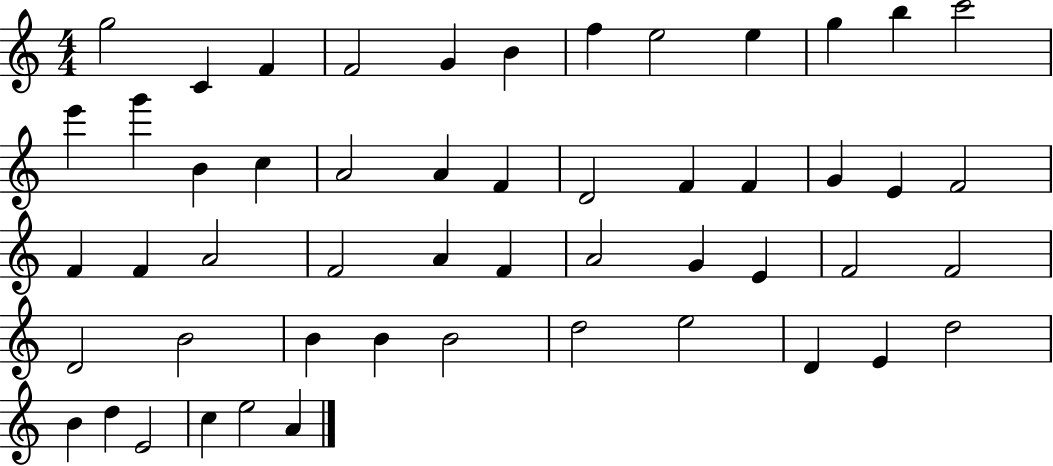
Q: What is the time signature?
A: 4/4